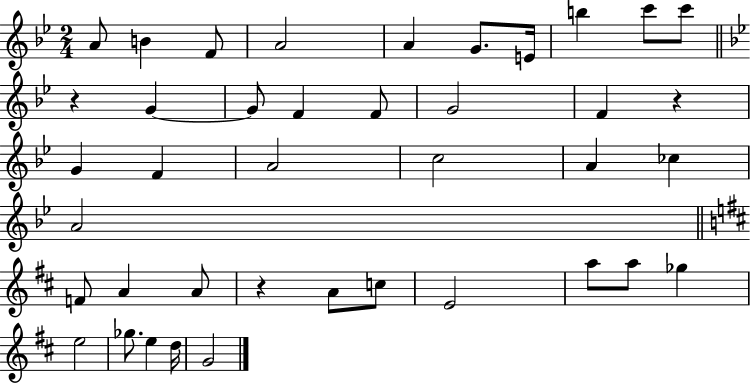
{
  \clef treble
  \numericTimeSignature
  \time 2/4
  \key bes \major
  a'8 b'4 f'8 | a'2 | a'4 g'8. e'16 | b''4 c'''8 c'''8 | \break \bar "||" \break \key bes \major r4 g'4~ | g'8 f'4 f'8 | g'2 | f'4 r4 | \break g'4 f'4 | a'2 | c''2 | a'4 ces''4 | \break a'2 | \bar "||" \break \key d \major f'8 a'4 a'8 | r4 a'8 c''8 | e'2 | a''8 a''8 ges''4 | \break e''2 | ges''8. e''4 d''16 | g'2 | \bar "|."
}